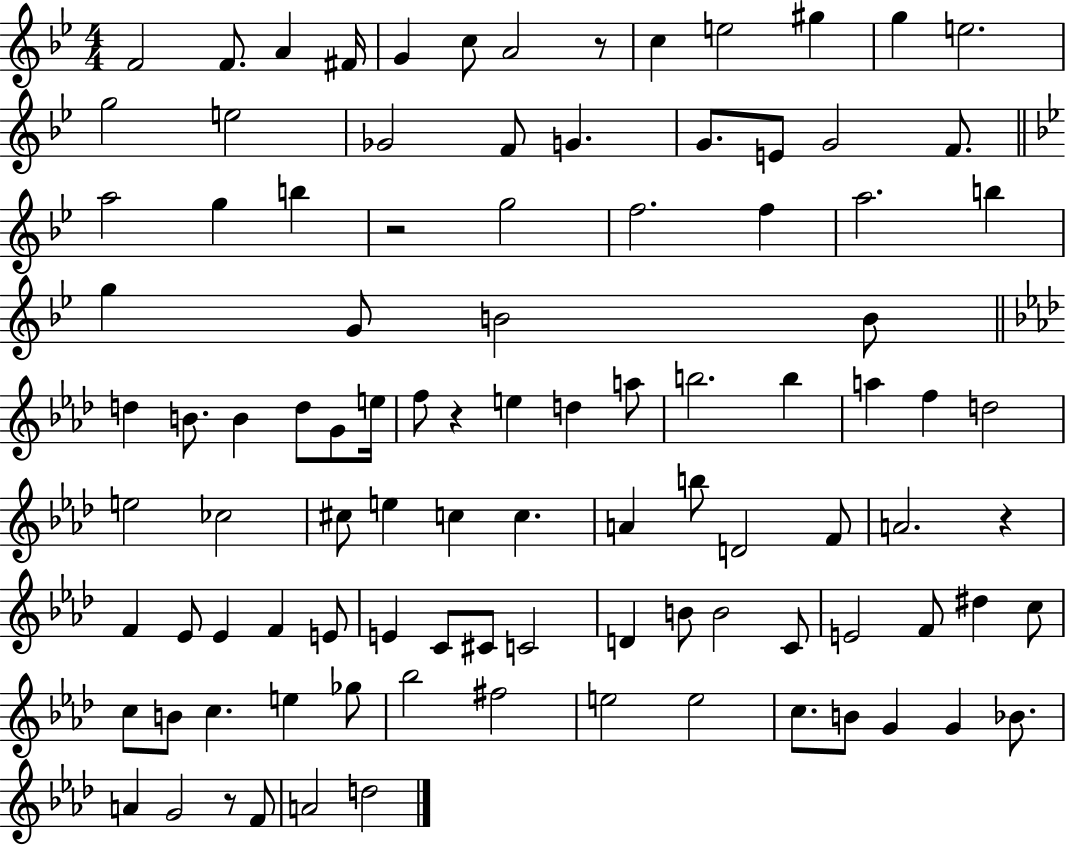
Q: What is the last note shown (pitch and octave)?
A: D5